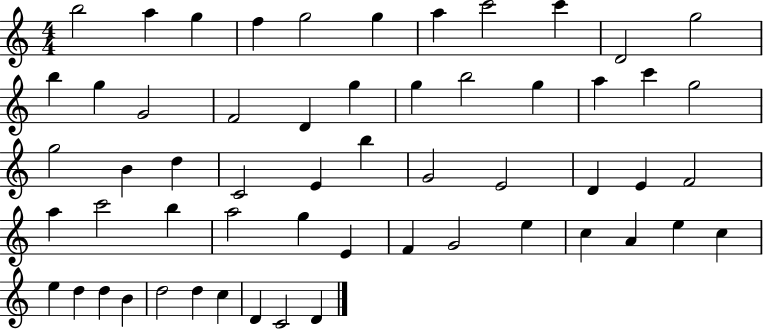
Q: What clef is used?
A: treble